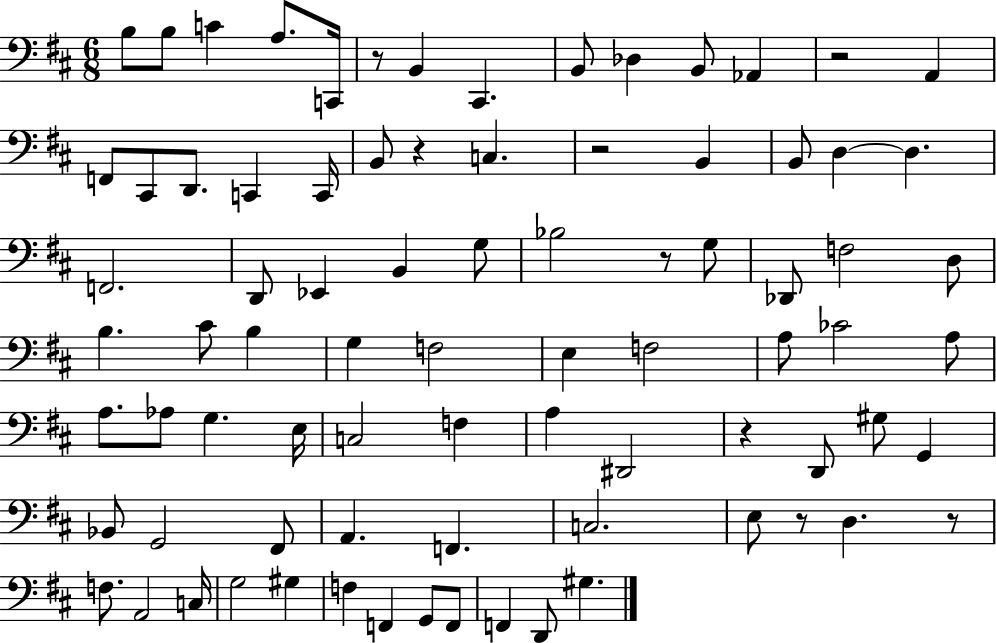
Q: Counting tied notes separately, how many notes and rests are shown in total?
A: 82